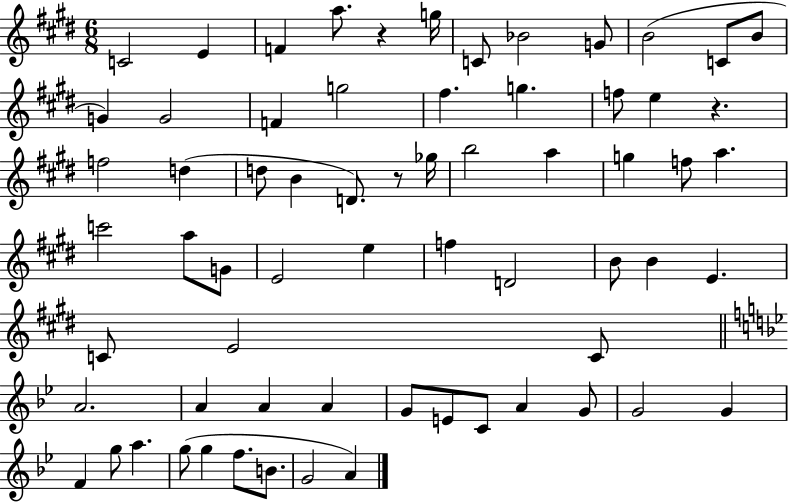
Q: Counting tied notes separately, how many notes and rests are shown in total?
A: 66